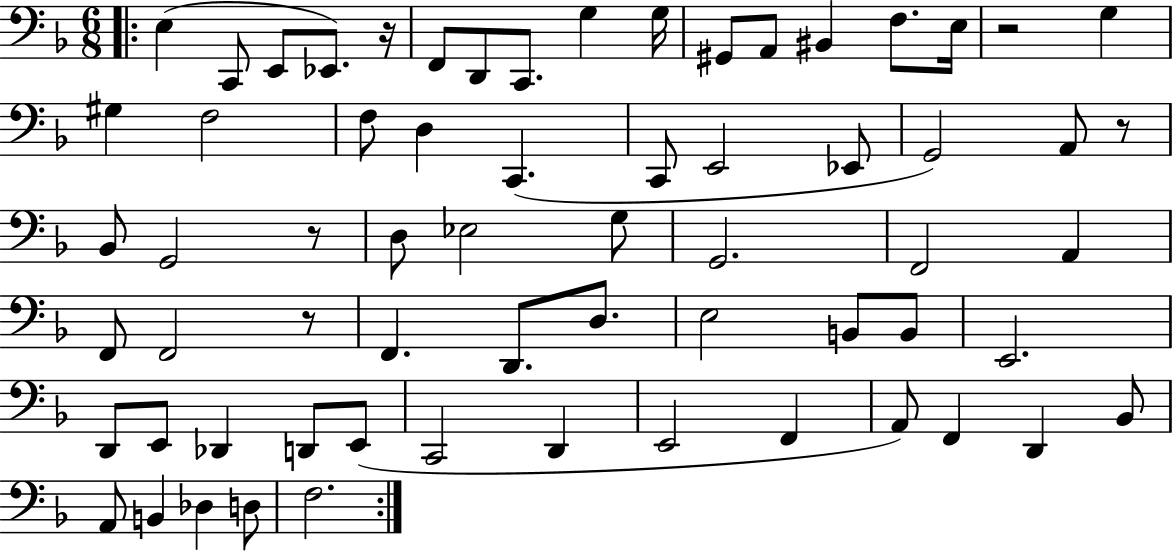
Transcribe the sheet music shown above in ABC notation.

X:1
T:
M:6/8
L:1/8
K:F clef=bass
|: (E,2 C,, E,, _E,,3/2) z/2 | F,, D,, C,,3/2 G,2 G,/2 | ^G,, A,, ^B,,2 F,3/2 E,/2 | z4 G,2 |
^G,2 F,4 | F, D,2 (C,,3 | C,, E,,4 _E,, | G,,4) A,, z |
B,, G,,4 z | D, _E,4 G, | G,,6 | F,,4 A,,2 |
F,, F,,4 z | F,,3 D,,3/2 D,3/2 | E,4 =B,, =B,, | E,,6 |
D,, E,, _D,,2 =D,, (E,, | C,,4 D,,2 | E,,4 F,,2 | A,,) F,,2 D,,2 B,, |
A,, =B,,2 _D,2 =D, | F,6 :|